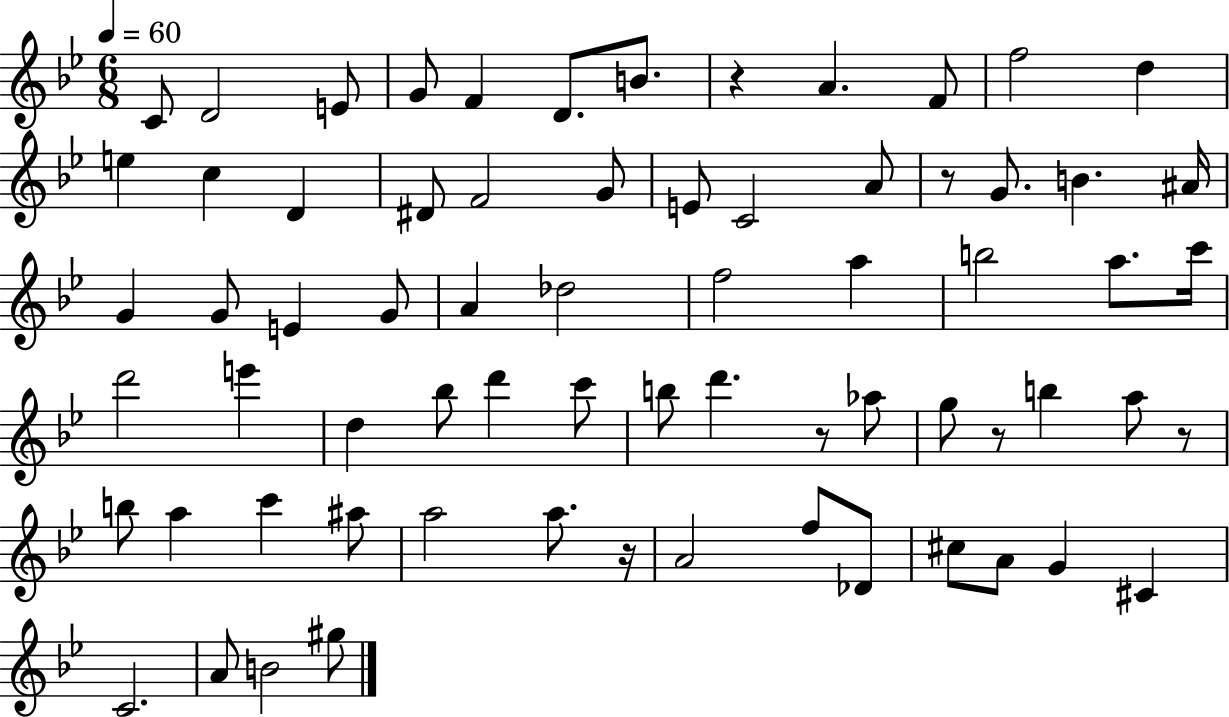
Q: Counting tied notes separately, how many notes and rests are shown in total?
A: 69